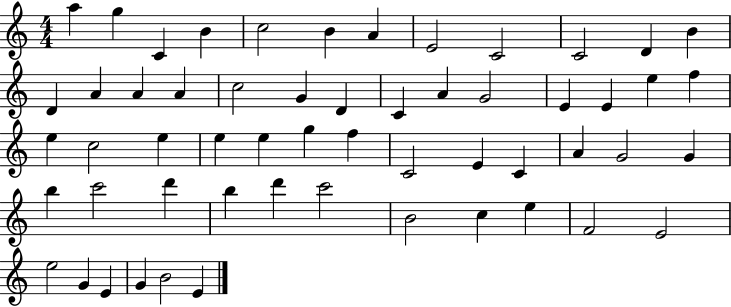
X:1
T:
M:4/4
L:1/8
K:C
a2 g2 C2 B2 | c4 B2 A2 | E4 C4 | C4 D2 B2 |
D2 A2 A2 A2 | c4 G2 D2 | C2 A2 G4 | E2 E2 e2 f2 |
e2 c4 e2 | e2 e2 g2 f2 | C4 E2 C2 | A2 G4 G2 |
b2 c'4 d'2 | b2 d'2 c'4 | B4 c2 e2 | F4 E4 |
e4 G2 E2 | G2 B4 E2 |]